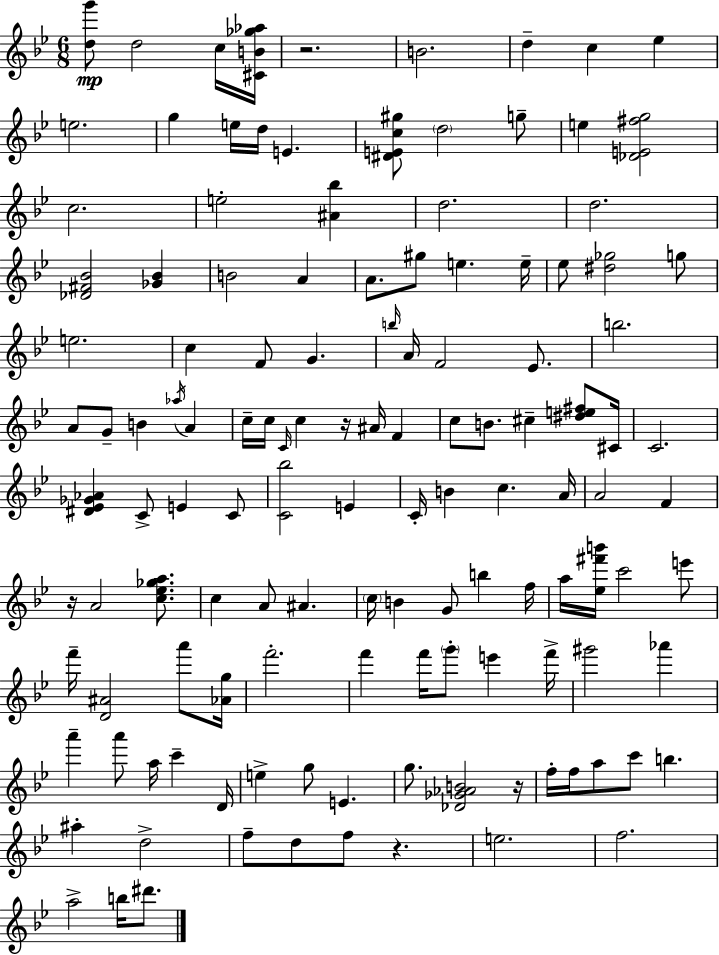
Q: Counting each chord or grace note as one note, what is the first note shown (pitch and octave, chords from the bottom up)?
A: [D5,G6]